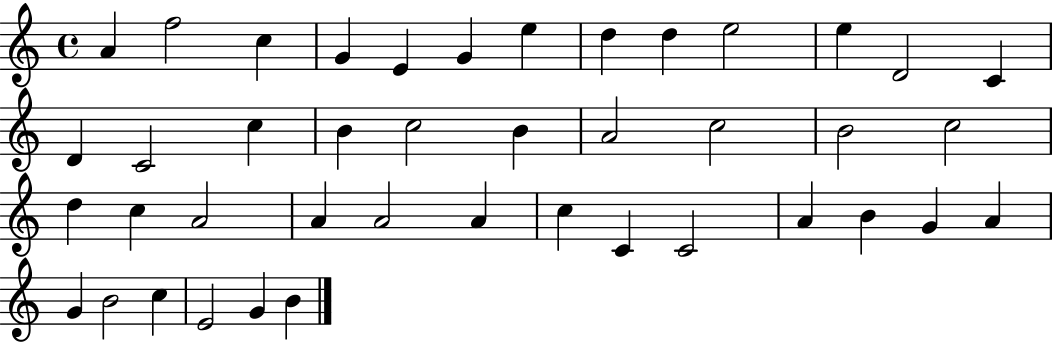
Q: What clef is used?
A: treble